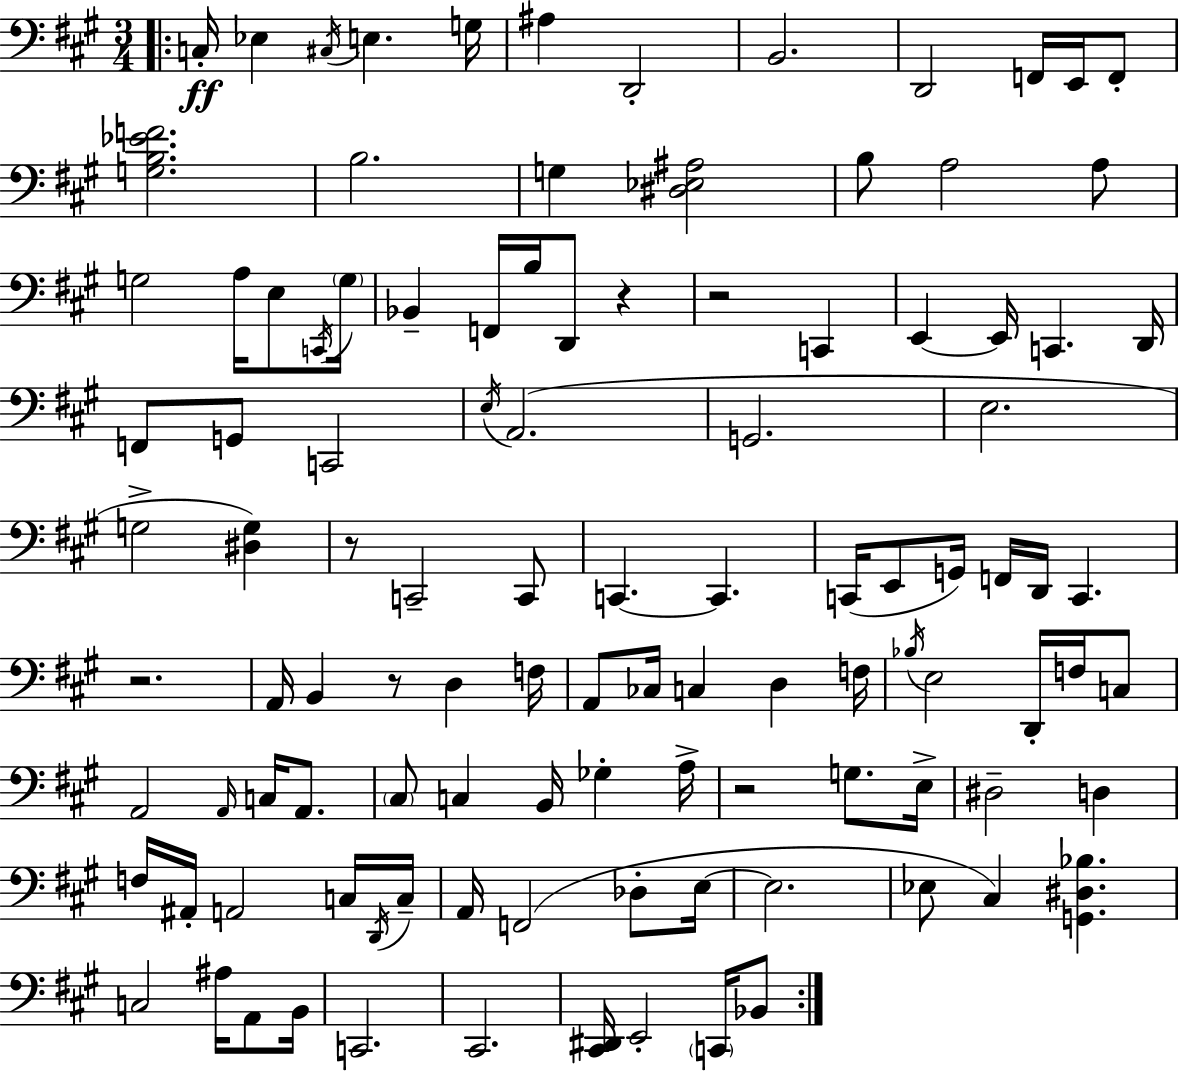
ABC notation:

X:1
T:
M:3/4
L:1/8
K:A clef=bass
|: !ff!.=C,/2 _E,2 {/^C,/2} =E,3 =G,/2 | ^A,2 .D,,4 | B,,6 | D,,4 =F,,/2 E,,/2 .=F,, |
[=G,B,_E=F]6 | B,6 | =G,2 [^D,_E,^A,]4 | B, A,4 A, |
=G,4 A,/2 E, {/=C,,/2} =G,/2 | !tenuto!_B,,2 =F,,/2 =B,/2 D,, z2 | z4 =C,,2 | E,,2- E,,/2 =C,,3 D,,/2 |
=F,, =G,, =C,,4 | {/E,/2} (A,,6 | =G,,6 | E,6 |
!accent!=G,4 [^D,=G,]2) | z !tenuto!=C,,4 =C,, | =C,,3- =C,,3 | (=C,,/2 E,, =G,,/2) =F,,/2 D,,/2 =C,,3 |
z6 | A,,/2 B,,2 z D,2 =F,/2 | A,, _C,/2 =C,2 D,2 =F,/2 | {/_B,/2} E,4 .D,,/2 =F,/2 =C, |
A,,4 {A,,/2} =C,/2 A,,3/2 | C, =C,2 B,,/2 ._G,2 !accent!A,/2 | z4 =G,3/2 !accent!E,/2 | !tenuto!^D,4 =D,2 |
=F,/2 .^A,,/2 =A,,4 =C,/2 {/D,,/2} !tenuto!=C,/2 | A,,/2 (=F,,4 ._D, E,/2- | E,6 | _E, C,2) [=G,,^D,_B,]3 |
=C,4 ^A,/2 =A,, B,,/2 | =C,,6 | C,,6 | [C,,^D,,]/2 .E,,4 =C,,/2 _B,, :|